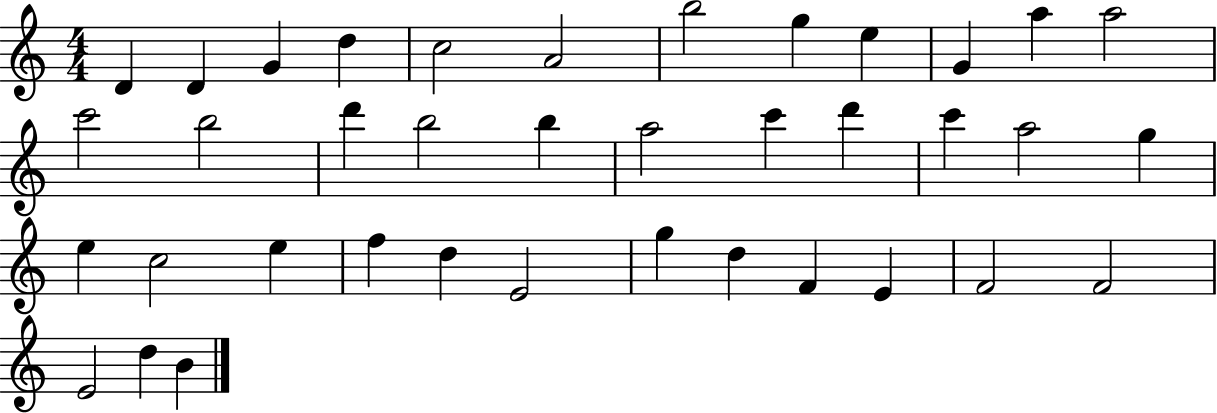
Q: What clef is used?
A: treble